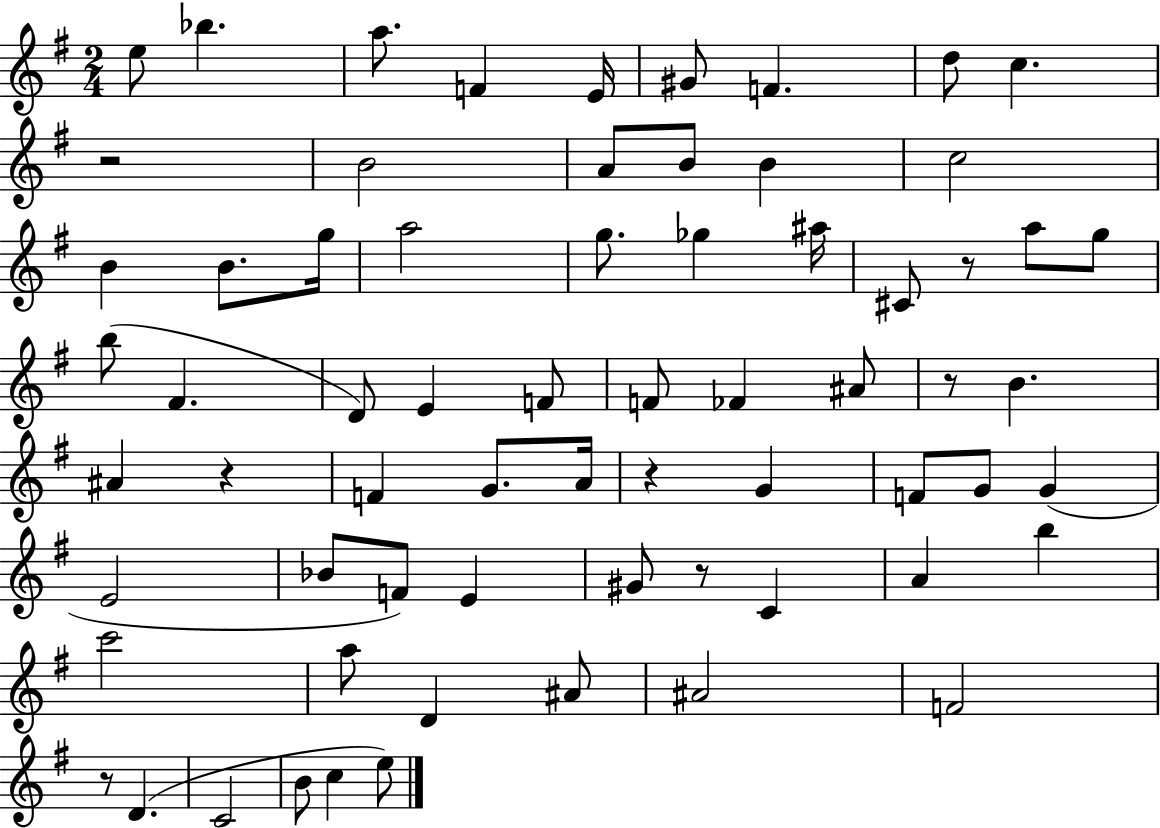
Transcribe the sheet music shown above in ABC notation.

X:1
T:
M:2/4
L:1/8
K:G
e _b3 | a3/2 =F2 E/2 | ^G =F3 | d c3 |
z4 | B4 | A B B2 | c4 |
B2 B3/2 g/2 | a4 | g3/2 _g2 ^a/2 | ^C z a g |
(b F3 | D) E2 =F | =F _F2 ^A | z B3 |
^A2 z2 | =F2 G3/2 A/2 | z2 G2 | =F G (G2 |
E4 | _B =F) E2 | ^G z C2 | A2 b2 |
c'4 | a D2 ^A | ^A4 | =F4 |
z (D3 | C4 | B c2 e) |]